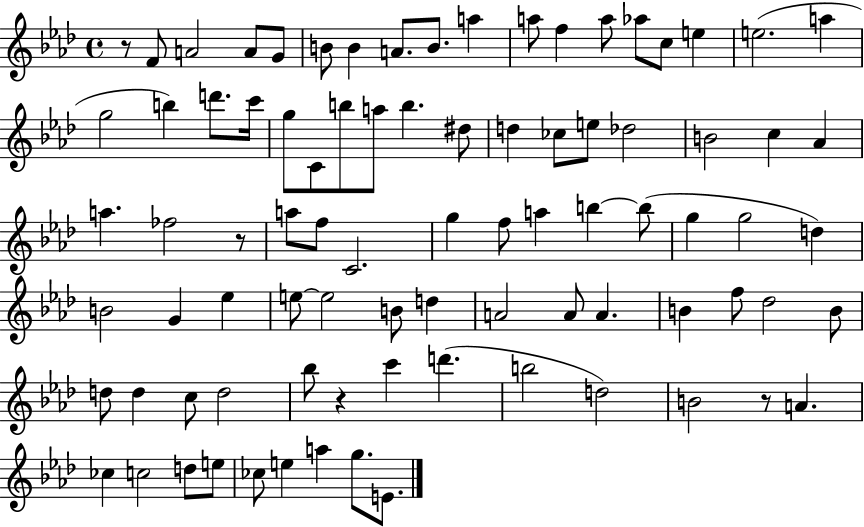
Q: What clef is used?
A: treble